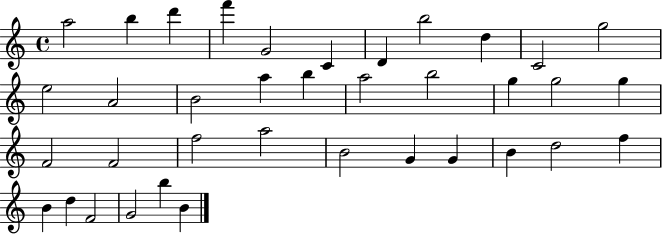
A5/h B5/q D6/q F6/q G4/h C4/q D4/q B5/h D5/q C4/h G5/h E5/h A4/h B4/h A5/q B5/q A5/h B5/h G5/q G5/h G5/q F4/h F4/h F5/h A5/h B4/h G4/q G4/q B4/q D5/h F5/q B4/q D5/q F4/h G4/h B5/q B4/q